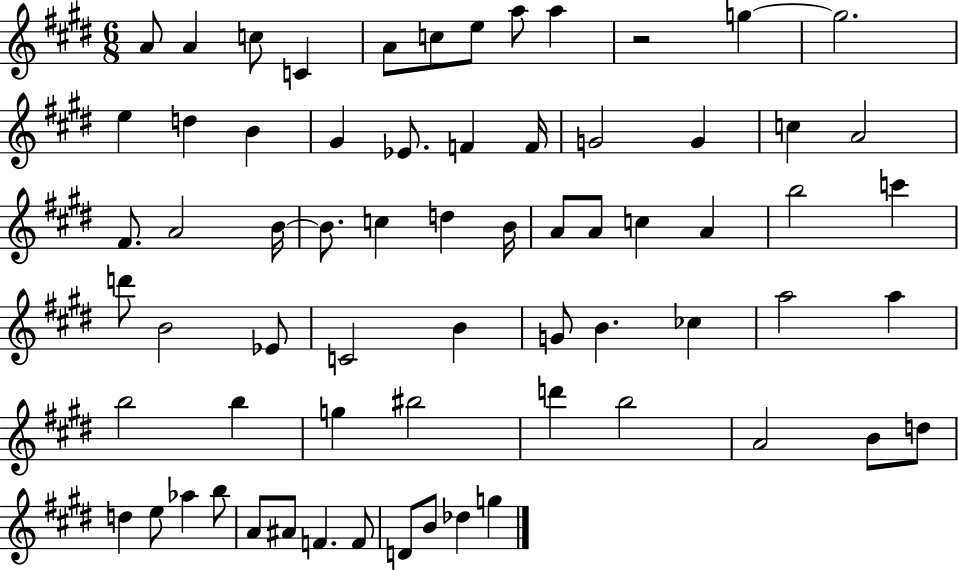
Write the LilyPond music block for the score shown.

{
  \clef treble
  \numericTimeSignature
  \time 6/8
  \key e \major
  a'8 a'4 c''8 c'4 | a'8 c''8 e''8 a''8 a''4 | r2 g''4~ | g''2. | \break e''4 d''4 b'4 | gis'4 ees'8. f'4 f'16 | g'2 g'4 | c''4 a'2 | \break fis'8. a'2 b'16~ | b'8. c''4 d''4 b'16 | a'8 a'8 c''4 a'4 | b''2 c'''4 | \break d'''8 b'2 ees'8 | c'2 b'4 | g'8 b'4. ces''4 | a''2 a''4 | \break b''2 b''4 | g''4 bis''2 | d'''4 b''2 | a'2 b'8 d''8 | \break d''4 e''8 aes''4 b''8 | a'8 ais'8 f'4. f'8 | d'8 b'8 des''4 g''4 | \bar "|."
}